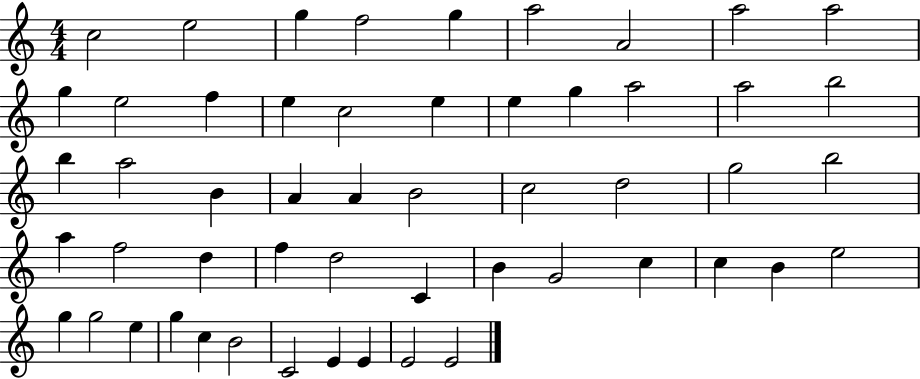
{
  \clef treble
  \numericTimeSignature
  \time 4/4
  \key c \major
  c''2 e''2 | g''4 f''2 g''4 | a''2 a'2 | a''2 a''2 | \break g''4 e''2 f''4 | e''4 c''2 e''4 | e''4 g''4 a''2 | a''2 b''2 | \break b''4 a''2 b'4 | a'4 a'4 b'2 | c''2 d''2 | g''2 b''2 | \break a''4 f''2 d''4 | f''4 d''2 c'4 | b'4 g'2 c''4 | c''4 b'4 e''2 | \break g''4 g''2 e''4 | g''4 c''4 b'2 | c'2 e'4 e'4 | e'2 e'2 | \break \bar "|."
}